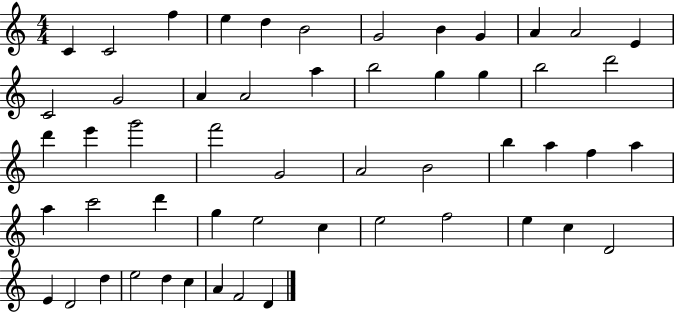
{
  \clef treble
  \numericTimeSignature
  \time 4/4
  \key c \major
  c'4 c'2 f''4 | e''4 d''4 b'2 | g'2 b'4 g'4 | a'4 a'2 e'4 | \break c'2 g'2 | a'4 a'2 a''4 | b''2 g''4 g''4 | b''2 d'''2 | \break d'''4 e'''4 g'''2 | f'''2 g'2 | a'2 b'2 | b''4 a''4 f''4 a''4 | \break a''4 c'''2 d'''4 | g''4 e''2 c''4 | e''2 f''2 | e''4 c''4 d'2 | \break e'4 d'2 d''4 | e''2 d''4 c''4 | a'4 f'2 d'4 | \bar "|."
}